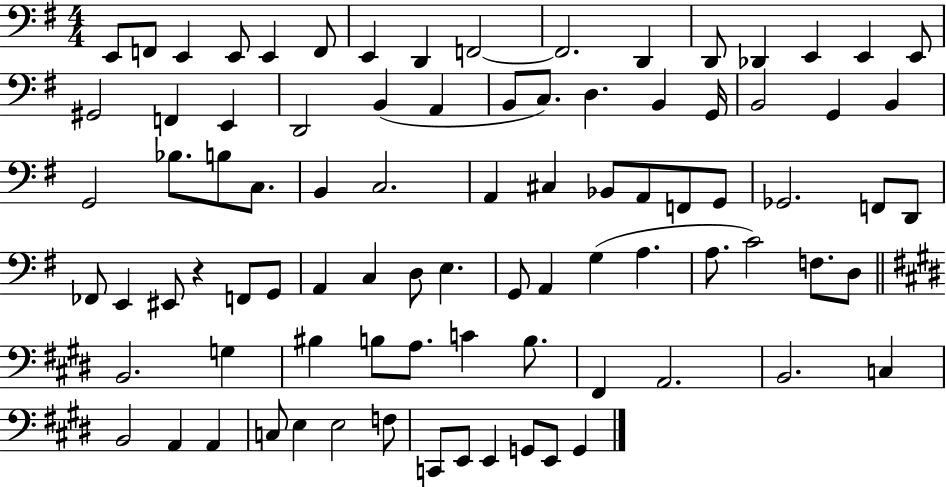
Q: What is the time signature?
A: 4/4